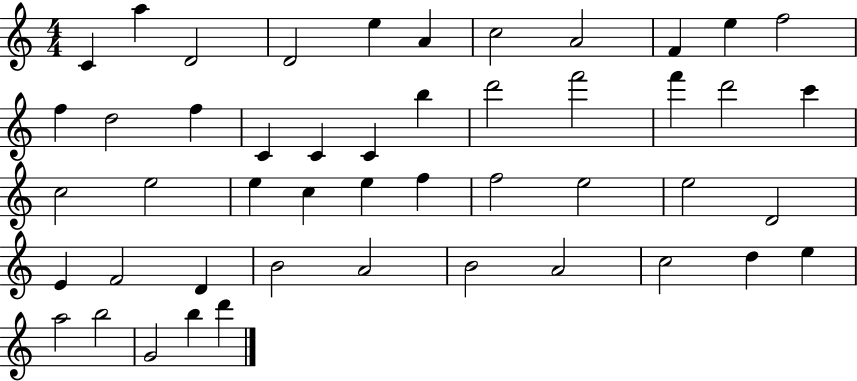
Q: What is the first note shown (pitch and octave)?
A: C4